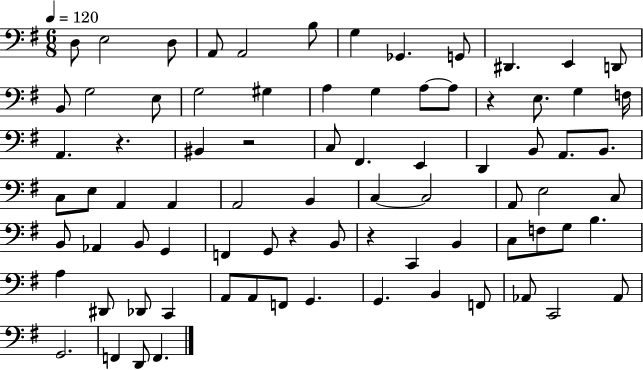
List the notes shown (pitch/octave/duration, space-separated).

D3/e E3/h D3/e A2/e A2/h B3/e G3/q Gb2/q. G2/e D#2/q. E2/q D2/e B2/e G3/h E3/e G3/h G#3/q A3/q G3/q A3/e A3/e R/q E3/e. G3/q F3/s A2/q. R/q. B#2/q R/h C3/e F#2/q. E2/q D2/q B2/e A2/e. B2/e. C3/e E3/e A2/q A2/q A2/h B2/q C3/q C3/h A2/e E3/h C3/e B2/e Ab2/q B2/e G2/q F2/q G2/e R/q B2/e R/q C2/q B2/q C3/e F3/e G3/e B3/q. A3/q D#2/e Db2/e C2/q A2/e A2/e F2/e G2/q. G2/q. B2/q F2/e Ab2/e C2/h Ab2/e G2/h. F2/q D2/e F2/q.